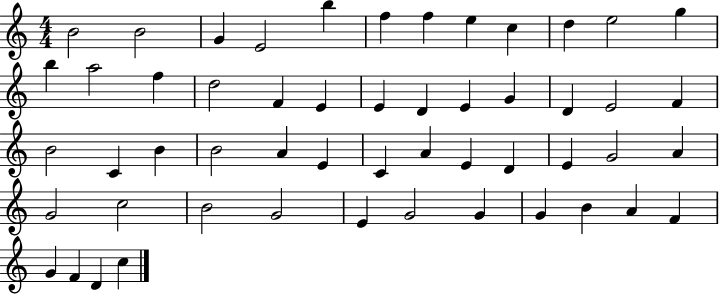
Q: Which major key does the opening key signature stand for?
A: C major